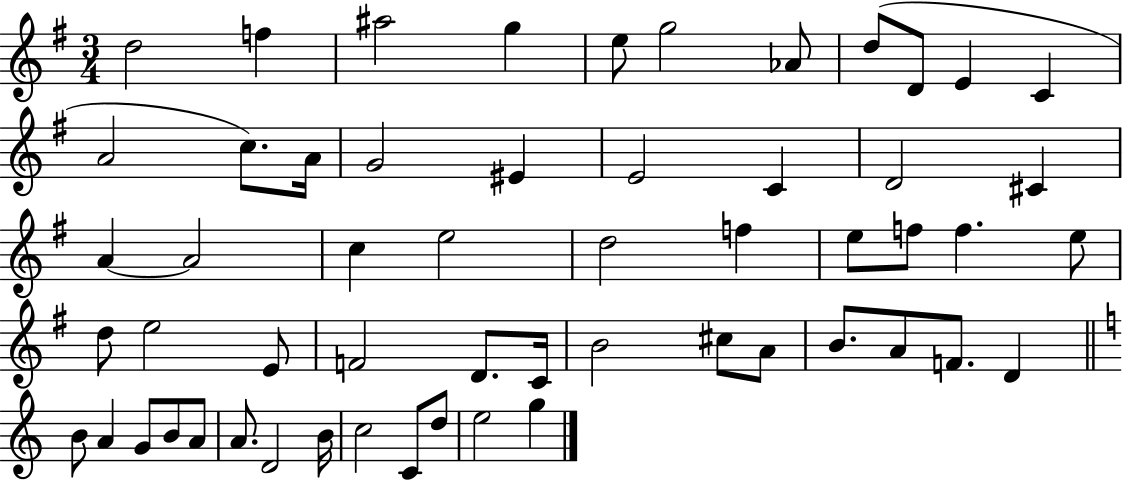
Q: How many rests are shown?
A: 0